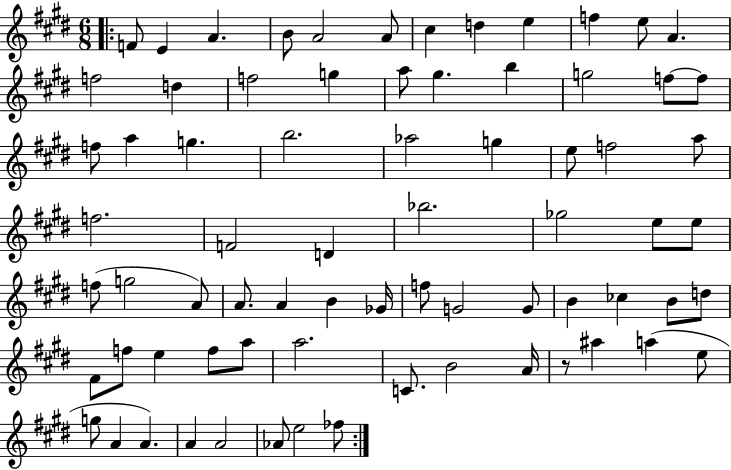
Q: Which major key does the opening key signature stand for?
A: E major